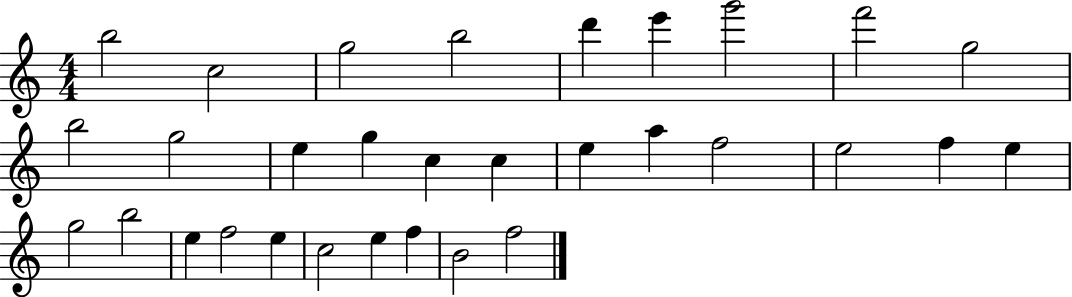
X:1
T:
M:4/4
L:1/8
K:C
b4 c4 | g4 b4 | d'2 e'2 g'4 | f'4 g4 |
b4 g4 | e2 g2 c2 c2 | e2 a2 f4 | e4 f2 e2 |
g4 b4 | e2 f4 e2 | c4 e2 f2 | B4 f4 |]